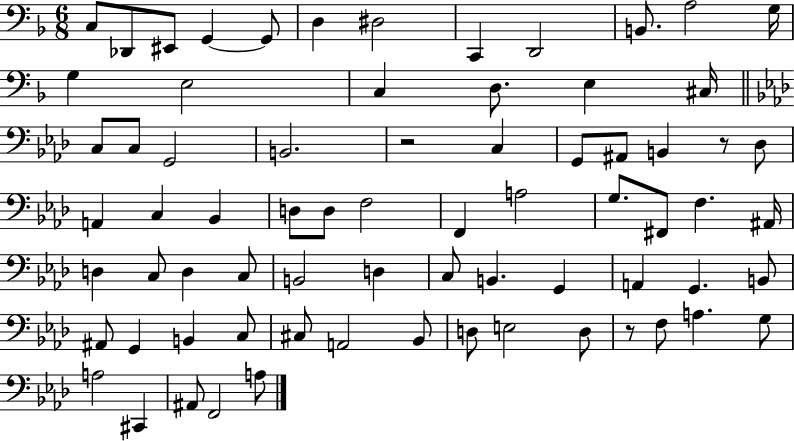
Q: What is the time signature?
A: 6/8